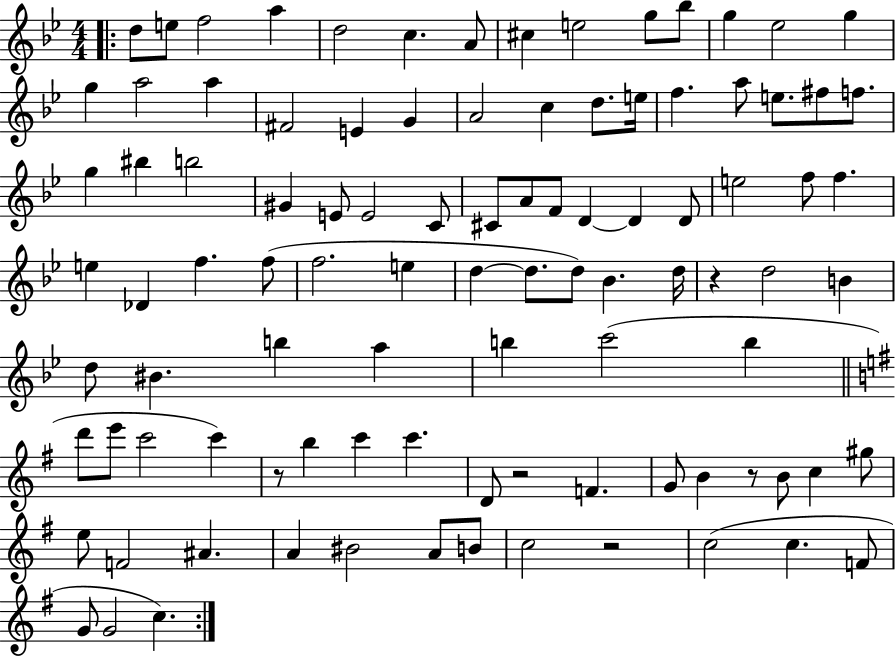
D5/e E5/e F5/h A5/q D5/h C5/q. A4/e C#5/q E5/h G5/e Bb5/e G5/q Eb5/h G5/q G5/q A5/h A5/q F#4/h E4/q G4/q A4/h C5/q D5/e. E5/s F5/q. A5/e E5/e. F#5/e F5/e. G5/q B#5/q B5/h G#4/q E4/e E4/h C4/e C#4/e A4/e F4/e D4/q D4/q D4/e E5/h F5/e F5/q. E5/q Db4/q F5/q. F5/e F5/h. E5/q D5/q D5/e. D5/e Bb4/q. D5/s R/q D5/h B4/q D5/e B#4/q. B5/q A5/q B5/q C6/h B5/q D6/e E6/e C6/h C6/q R/e B5/q C6/q C6/q. D4/e R/h F4/q. G4/e B4/q R/e B4/e C5/q G#5/e E5/e F4/h A#4/q. A4/q B#4/h A4/e B4/e C5/h R/h C5/h C5/q. F4/e G4/e G4/h C5/q.